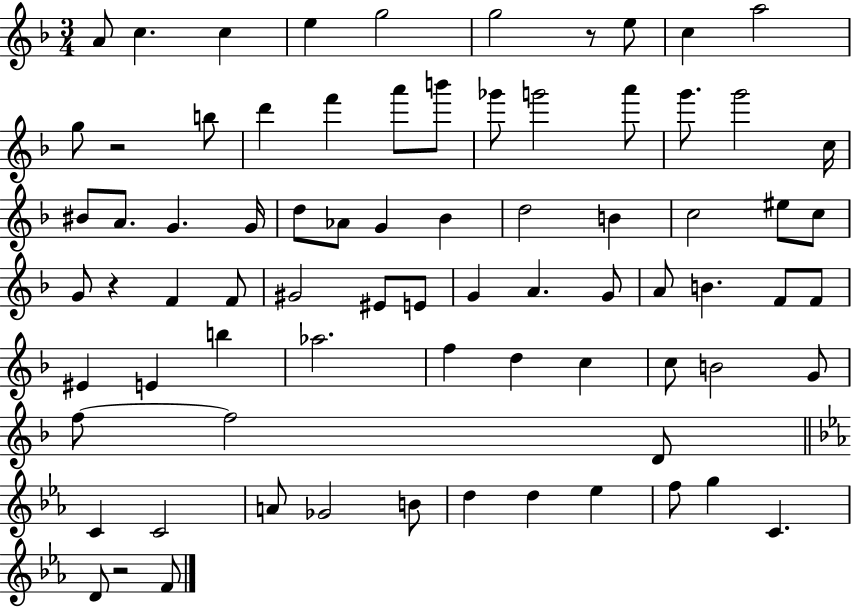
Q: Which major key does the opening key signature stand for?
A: F major